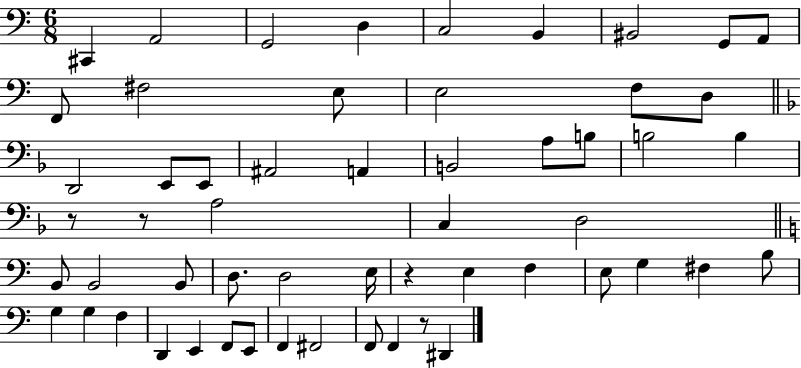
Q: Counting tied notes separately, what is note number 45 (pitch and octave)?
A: E2